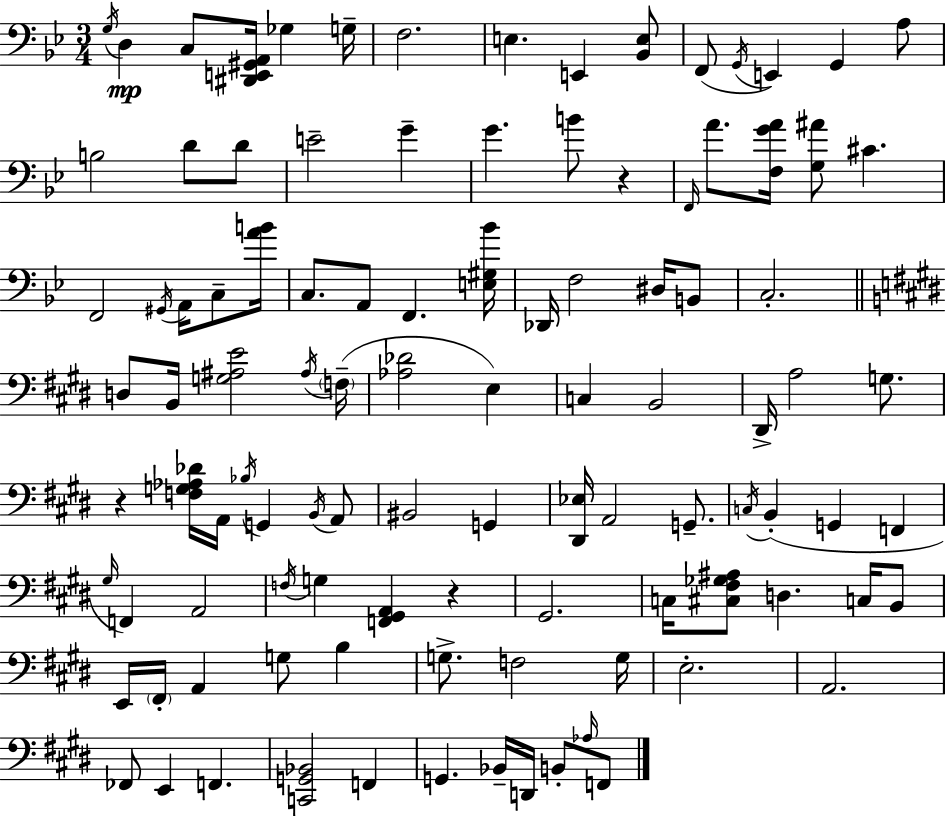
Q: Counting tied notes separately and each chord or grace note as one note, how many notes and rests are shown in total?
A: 104